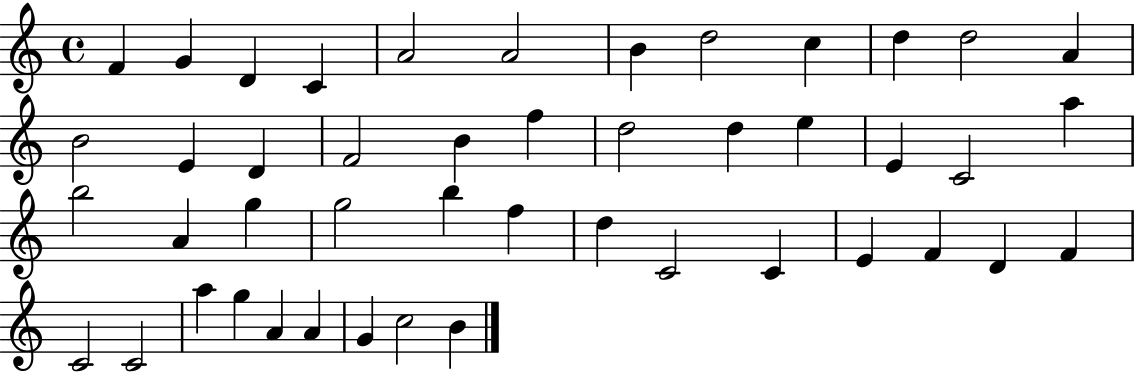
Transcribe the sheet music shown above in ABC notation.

X:1
T:
M:C
L:1/8
K:C
F2 G2 D2 C2 | A4 A4 | B2 d4 c2 | d2 d4 A2 |
B4 E2 D2 | F4 B2 f2 | d4 d2 e2 | E2 C4 a2 |
b4 A2 g2 | g4 b2 f2 | d2 C4 C2 | E2 F2 D2 F2 |
C4 C4 | a2 g2 A2 A2 | G2 c4 B2 |]